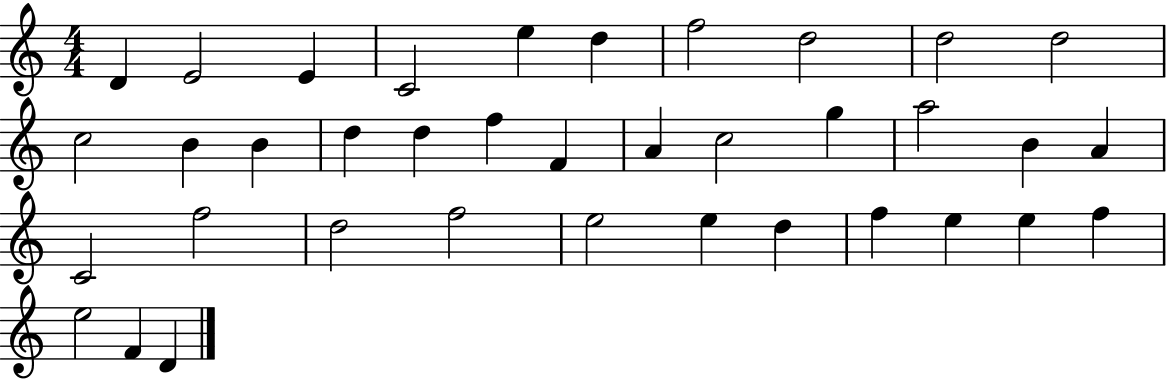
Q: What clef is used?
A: treble